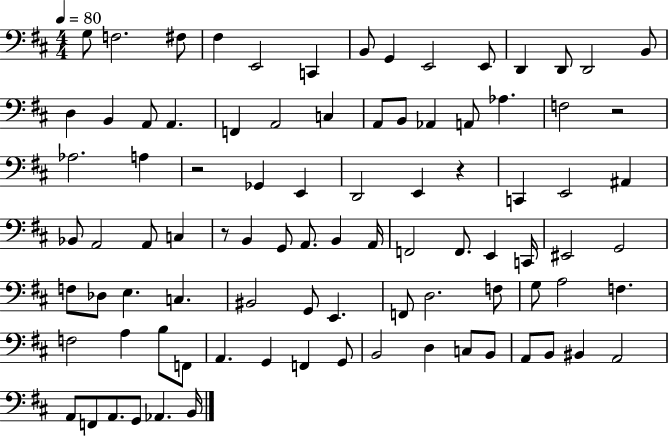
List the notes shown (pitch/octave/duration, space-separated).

G3/e F3/h. F#3/e F#3/q E2/h C2/q B2/e G2/q E2/h E2/e D2/q D2/e D2/h B2/e D3/q B2/q A2/e A2/q. F2/q A2/h C3/q A2/e B2/e Ab2/q A2/e Ab3/q. F3/h R/h Ab3/h. A3/q R/h Gb2/q E2/q D2/h E2/q R/q C2/q E2/h A#2/q Bb2/e A2/h A2/e C3/q R/e B2/q G2/e A2/e. B2/q A2/s F2/h F2/e. E2/q C2/s E#2/h G2/h F3/e Db3/e E3/q. C3/q. B#2/h G2/e E2/q. F2/e D3/h. F3/e G3/e A3/h F3/q. F3/h A3/q B3/e F2/e A2/q. G2/q F2/q G2/e B2/h D3/q C3/e B2/e A2/e B2/e B#2/q A2/h A2/e F2/e A2/e. G2/e Ab2/q. B2/s